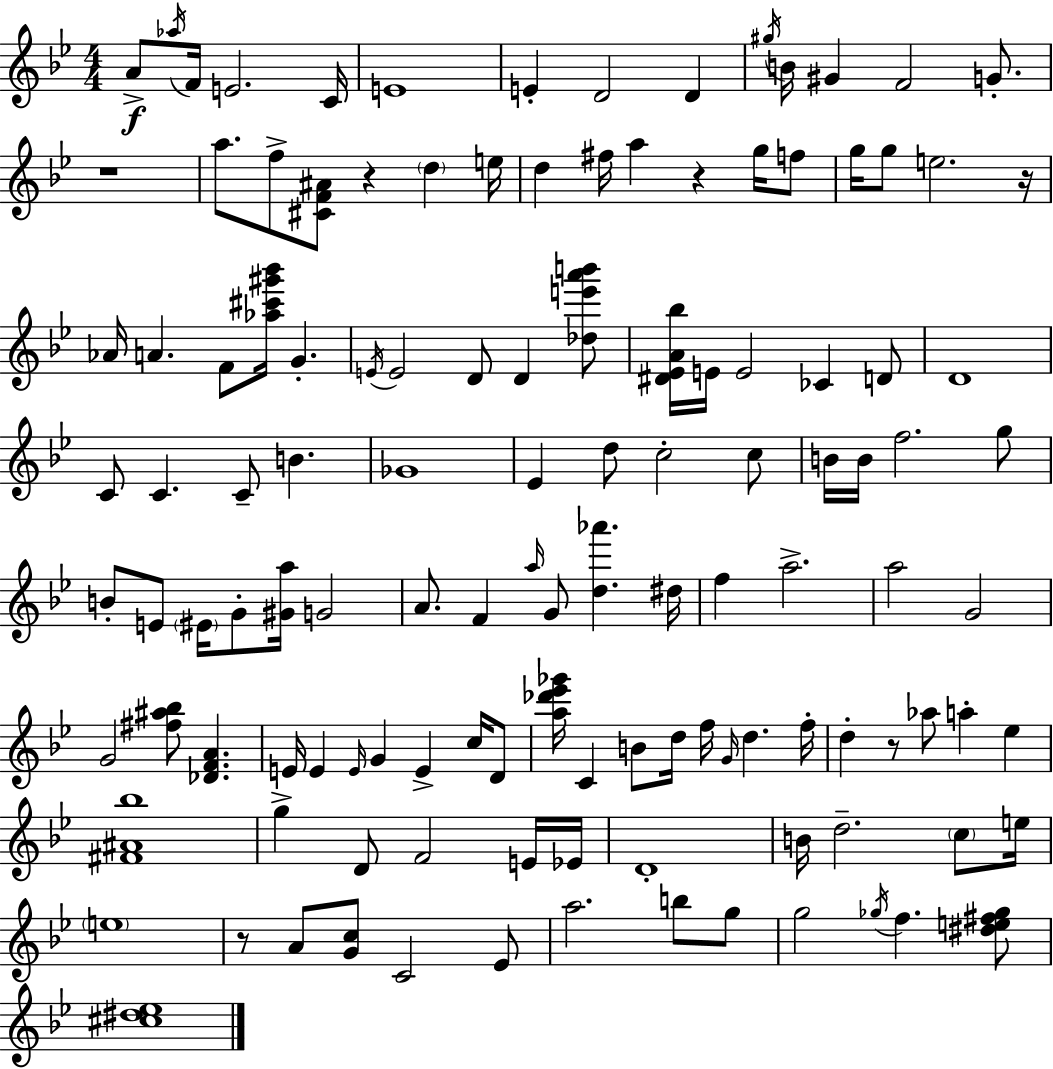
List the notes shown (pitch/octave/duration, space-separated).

A4/e {Ab5/s} F4/s E4/h. C4/s E4/w E4/q D4/h D4/q {G#5/s} B4/s G#4/q F4/h G4/e. R/w A5/e. F5/e [C#4,F4,A#4]/e R/q D5/q E5/s D5/q F#5/s A5/q R/q G5/s F5/e G5/s G5/e E5/h. R/s Ab4/s A4/q. F4/e [Ab5,C#6,G#6,Bb6]/s G4/q. {E4/s} E4/h D4/e D4/q [Db5,E6,A6,B6]/e [D#4,Eb4,A4,Bb5]/s E4/s E4/h Cb4/q D4/e D4/w C4/e C4/q. C4/e B4/q. Gb4/w Eb4/q D5/e C5/h C5/e B4/s B4/s F5/h. G5/e B4/e E4/e E#4/s G4/e [G#4,A5]/s G4/h A4/e. F4/q {A5/s} G4/e [D5,Ab6]/q. D#5/s F5/q A5/h. A5/h G4/h G4/h [F#5,A#5,Bb5]/e [Db4,F4,A4]/q. E4/s E4/q {E4/s} G4/q E4/q C5/s D4/e [A5,Db6,Eb6,Gb6]/s C4/q B4/e D5/s F5/s {G4/s} D5/q. F5/s D5/q R/e Ab5/e A5/q Eb5/q [F#4,A#4,Bb5]/w G5/q D4/e F4/h E4/s Eb4/s D4/w B4/s D5/h. C5/e E5/s E5/w R/e A4/e [G4,C5]/e C4/h Eb4/e A5/h. B5/e G5/e G5/h {Gb5/s} F5/q. [D#5,E5,F#5,Gb5]/e [C#5,D#5,Eb5]/w